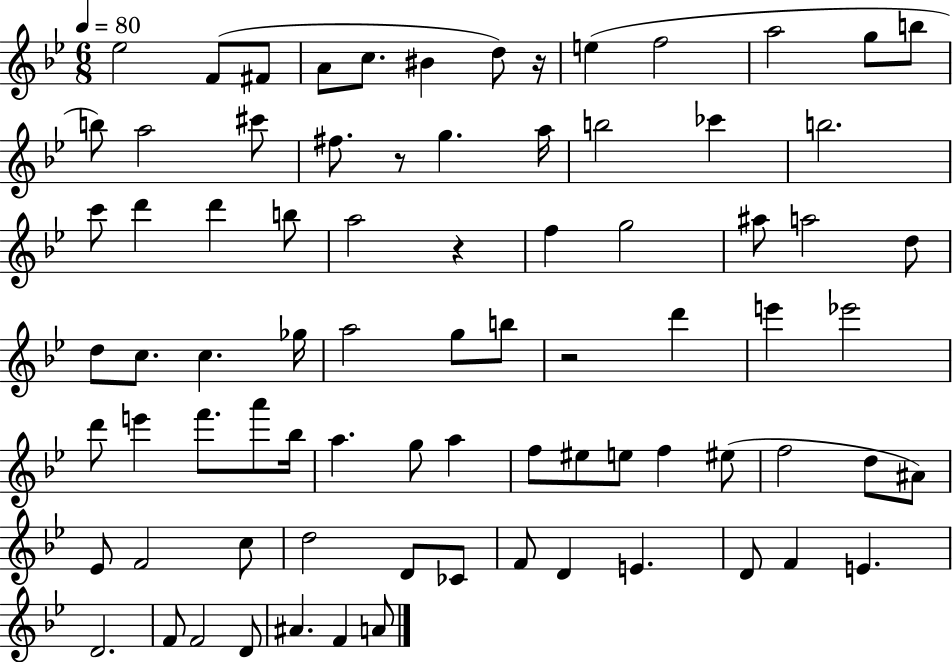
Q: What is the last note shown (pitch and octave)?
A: A4